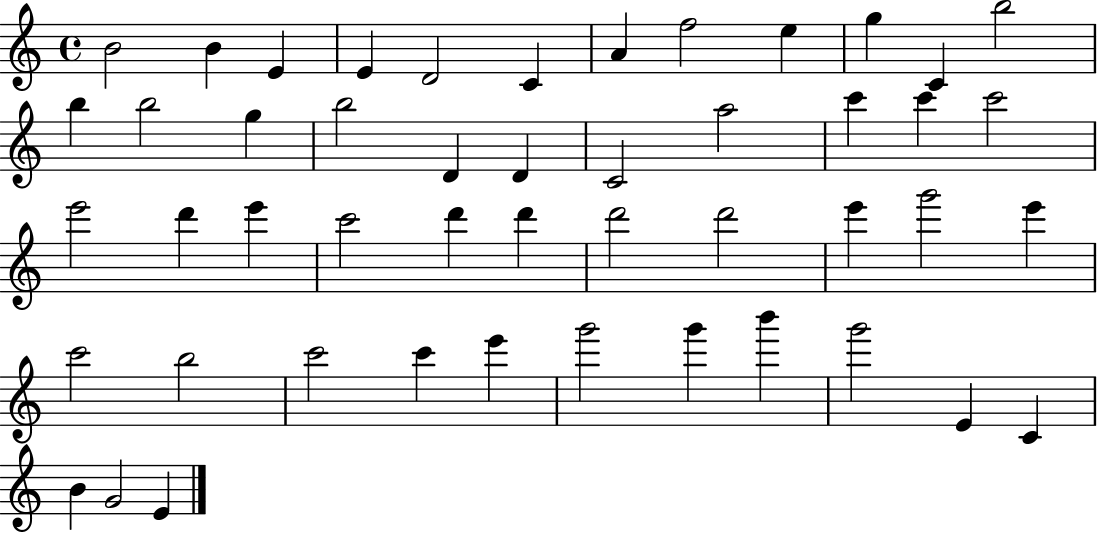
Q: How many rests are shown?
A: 0